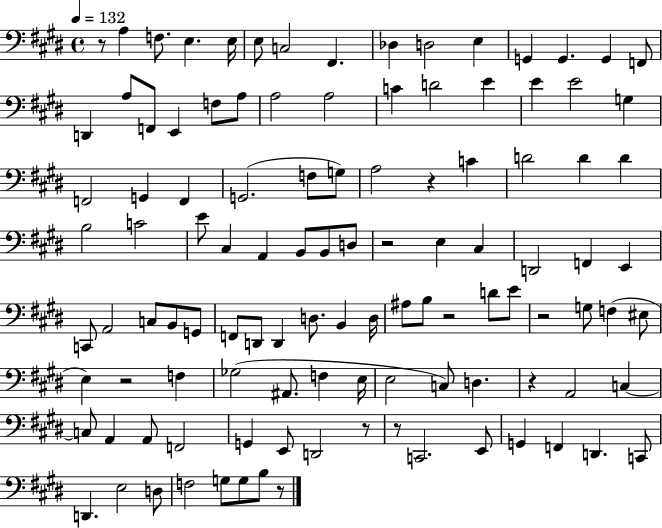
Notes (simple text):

R/e A3/q F3/e. E3/q. E3/s E3/e C3/h F#2/q. Db3/q D3/h E3/q G2/q G2/q. G2/q F2/e D2/q A3/e F2/e E2/q F3/e A3/e A3/h A3/h C4/q D4/h E4/q E4/q E4/h G3/q F2/h G2/q F2/q G2/h. F3/e G3/e A3/h R/q C4/q D4/h D4/q D4/q B3/h C4/h E4/e C#3/q A2/q B2/e B2/e D3/e R/h E3/q C#3/q D2/h F2/q E2/q C2/e A2/h C3/e B2/e G2/e F2/e D2/e D2/q D3/e. B2/q D3/s A#3/e B3/e R/h D4/e E4/e R/h G3/e F3/q E#3/e E3/q R/h F3/q Gb3/h A#2/e. F3/q E3/s E3/h C3/e D3/q. R/q A2/h C3/q C3/e A2/q A2/e F2/h G2/q E2/e D2/h R/e R/e C2/h. E2/e G2/q F2/q D2/q. C2/e D2/q. E3/h D3/e F3/h G3/e G3/e B3/e R/e